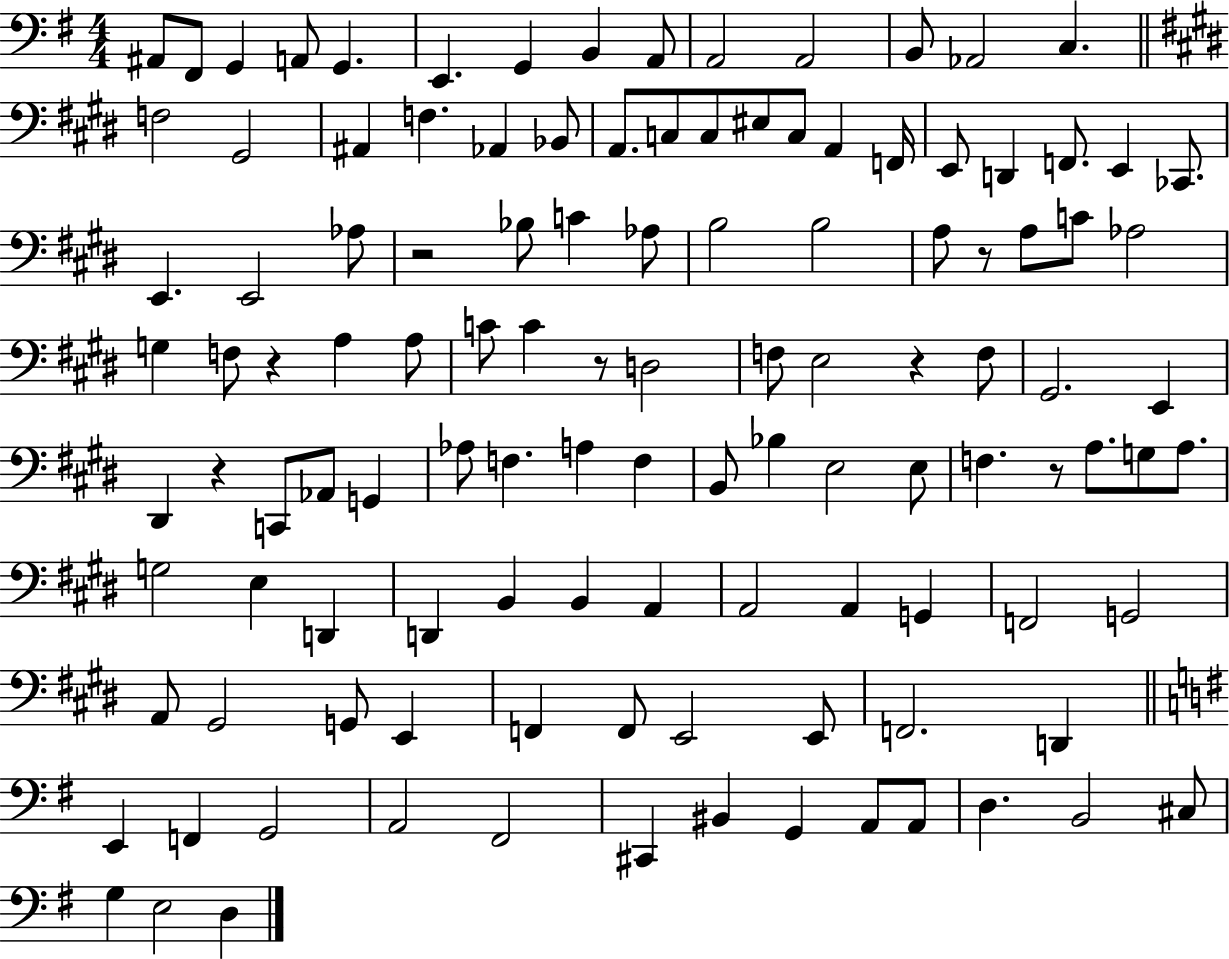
{
  \clef bass
  \numericTimeSignature
  \time 4/4
  \key g \major
  ais,8 fis,8 g,4 a,8 g,4. | e,4. g,4 b,4 a,8 | a,2 a,2 | b,8 aes,2 c4. | \break \bar "||" \break \key e \major f2 gis,2 | ais,4 f4. aes,4 bes,8 | a,8. c8 c8 eis8 c8 a,4 f,16 | e,8 d,4 f,8. e,4 ces,8. | \break e,4. e,2 aes8 | r2 bes8 c'4 aes8 | b2 b2 | a8 r8 a8 c'8 aes2 | \break g4 f8 r4 a4 a8 | c'8 c'4 r8 d2 | f8 e2 r4 f8 | gis,2. e,4 | \break dis,4 r4 c,8 aes,8 g,4 | aes8 f4. a4 f4 | b,8 bes4 e2 e8 | f4. r8 a8. g8 a8. | \break g2 e4 d,4 | d,4 b,4 b,4 a,4 | a,2 a,4 g,4 | f,2 g,2 | \break a,8 gis,2 g,8 e,4 | f,4 f,8 e,2 e,8 | f,2. d,4 | \bar "||" \break \key g \major e,4 f,4 g,2 | a,2 fis,2 | cis,4 bis,4 g,4 a,8 a,8 | d4. b,2 cis8 | \break g4 e2 d4 | \bar "|."
}